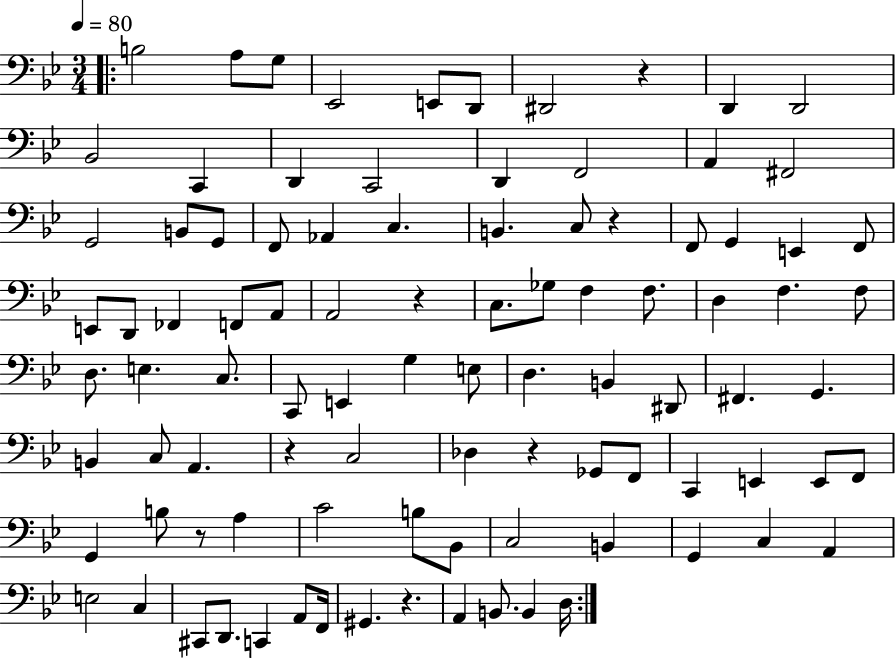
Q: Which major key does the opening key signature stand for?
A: Bb major